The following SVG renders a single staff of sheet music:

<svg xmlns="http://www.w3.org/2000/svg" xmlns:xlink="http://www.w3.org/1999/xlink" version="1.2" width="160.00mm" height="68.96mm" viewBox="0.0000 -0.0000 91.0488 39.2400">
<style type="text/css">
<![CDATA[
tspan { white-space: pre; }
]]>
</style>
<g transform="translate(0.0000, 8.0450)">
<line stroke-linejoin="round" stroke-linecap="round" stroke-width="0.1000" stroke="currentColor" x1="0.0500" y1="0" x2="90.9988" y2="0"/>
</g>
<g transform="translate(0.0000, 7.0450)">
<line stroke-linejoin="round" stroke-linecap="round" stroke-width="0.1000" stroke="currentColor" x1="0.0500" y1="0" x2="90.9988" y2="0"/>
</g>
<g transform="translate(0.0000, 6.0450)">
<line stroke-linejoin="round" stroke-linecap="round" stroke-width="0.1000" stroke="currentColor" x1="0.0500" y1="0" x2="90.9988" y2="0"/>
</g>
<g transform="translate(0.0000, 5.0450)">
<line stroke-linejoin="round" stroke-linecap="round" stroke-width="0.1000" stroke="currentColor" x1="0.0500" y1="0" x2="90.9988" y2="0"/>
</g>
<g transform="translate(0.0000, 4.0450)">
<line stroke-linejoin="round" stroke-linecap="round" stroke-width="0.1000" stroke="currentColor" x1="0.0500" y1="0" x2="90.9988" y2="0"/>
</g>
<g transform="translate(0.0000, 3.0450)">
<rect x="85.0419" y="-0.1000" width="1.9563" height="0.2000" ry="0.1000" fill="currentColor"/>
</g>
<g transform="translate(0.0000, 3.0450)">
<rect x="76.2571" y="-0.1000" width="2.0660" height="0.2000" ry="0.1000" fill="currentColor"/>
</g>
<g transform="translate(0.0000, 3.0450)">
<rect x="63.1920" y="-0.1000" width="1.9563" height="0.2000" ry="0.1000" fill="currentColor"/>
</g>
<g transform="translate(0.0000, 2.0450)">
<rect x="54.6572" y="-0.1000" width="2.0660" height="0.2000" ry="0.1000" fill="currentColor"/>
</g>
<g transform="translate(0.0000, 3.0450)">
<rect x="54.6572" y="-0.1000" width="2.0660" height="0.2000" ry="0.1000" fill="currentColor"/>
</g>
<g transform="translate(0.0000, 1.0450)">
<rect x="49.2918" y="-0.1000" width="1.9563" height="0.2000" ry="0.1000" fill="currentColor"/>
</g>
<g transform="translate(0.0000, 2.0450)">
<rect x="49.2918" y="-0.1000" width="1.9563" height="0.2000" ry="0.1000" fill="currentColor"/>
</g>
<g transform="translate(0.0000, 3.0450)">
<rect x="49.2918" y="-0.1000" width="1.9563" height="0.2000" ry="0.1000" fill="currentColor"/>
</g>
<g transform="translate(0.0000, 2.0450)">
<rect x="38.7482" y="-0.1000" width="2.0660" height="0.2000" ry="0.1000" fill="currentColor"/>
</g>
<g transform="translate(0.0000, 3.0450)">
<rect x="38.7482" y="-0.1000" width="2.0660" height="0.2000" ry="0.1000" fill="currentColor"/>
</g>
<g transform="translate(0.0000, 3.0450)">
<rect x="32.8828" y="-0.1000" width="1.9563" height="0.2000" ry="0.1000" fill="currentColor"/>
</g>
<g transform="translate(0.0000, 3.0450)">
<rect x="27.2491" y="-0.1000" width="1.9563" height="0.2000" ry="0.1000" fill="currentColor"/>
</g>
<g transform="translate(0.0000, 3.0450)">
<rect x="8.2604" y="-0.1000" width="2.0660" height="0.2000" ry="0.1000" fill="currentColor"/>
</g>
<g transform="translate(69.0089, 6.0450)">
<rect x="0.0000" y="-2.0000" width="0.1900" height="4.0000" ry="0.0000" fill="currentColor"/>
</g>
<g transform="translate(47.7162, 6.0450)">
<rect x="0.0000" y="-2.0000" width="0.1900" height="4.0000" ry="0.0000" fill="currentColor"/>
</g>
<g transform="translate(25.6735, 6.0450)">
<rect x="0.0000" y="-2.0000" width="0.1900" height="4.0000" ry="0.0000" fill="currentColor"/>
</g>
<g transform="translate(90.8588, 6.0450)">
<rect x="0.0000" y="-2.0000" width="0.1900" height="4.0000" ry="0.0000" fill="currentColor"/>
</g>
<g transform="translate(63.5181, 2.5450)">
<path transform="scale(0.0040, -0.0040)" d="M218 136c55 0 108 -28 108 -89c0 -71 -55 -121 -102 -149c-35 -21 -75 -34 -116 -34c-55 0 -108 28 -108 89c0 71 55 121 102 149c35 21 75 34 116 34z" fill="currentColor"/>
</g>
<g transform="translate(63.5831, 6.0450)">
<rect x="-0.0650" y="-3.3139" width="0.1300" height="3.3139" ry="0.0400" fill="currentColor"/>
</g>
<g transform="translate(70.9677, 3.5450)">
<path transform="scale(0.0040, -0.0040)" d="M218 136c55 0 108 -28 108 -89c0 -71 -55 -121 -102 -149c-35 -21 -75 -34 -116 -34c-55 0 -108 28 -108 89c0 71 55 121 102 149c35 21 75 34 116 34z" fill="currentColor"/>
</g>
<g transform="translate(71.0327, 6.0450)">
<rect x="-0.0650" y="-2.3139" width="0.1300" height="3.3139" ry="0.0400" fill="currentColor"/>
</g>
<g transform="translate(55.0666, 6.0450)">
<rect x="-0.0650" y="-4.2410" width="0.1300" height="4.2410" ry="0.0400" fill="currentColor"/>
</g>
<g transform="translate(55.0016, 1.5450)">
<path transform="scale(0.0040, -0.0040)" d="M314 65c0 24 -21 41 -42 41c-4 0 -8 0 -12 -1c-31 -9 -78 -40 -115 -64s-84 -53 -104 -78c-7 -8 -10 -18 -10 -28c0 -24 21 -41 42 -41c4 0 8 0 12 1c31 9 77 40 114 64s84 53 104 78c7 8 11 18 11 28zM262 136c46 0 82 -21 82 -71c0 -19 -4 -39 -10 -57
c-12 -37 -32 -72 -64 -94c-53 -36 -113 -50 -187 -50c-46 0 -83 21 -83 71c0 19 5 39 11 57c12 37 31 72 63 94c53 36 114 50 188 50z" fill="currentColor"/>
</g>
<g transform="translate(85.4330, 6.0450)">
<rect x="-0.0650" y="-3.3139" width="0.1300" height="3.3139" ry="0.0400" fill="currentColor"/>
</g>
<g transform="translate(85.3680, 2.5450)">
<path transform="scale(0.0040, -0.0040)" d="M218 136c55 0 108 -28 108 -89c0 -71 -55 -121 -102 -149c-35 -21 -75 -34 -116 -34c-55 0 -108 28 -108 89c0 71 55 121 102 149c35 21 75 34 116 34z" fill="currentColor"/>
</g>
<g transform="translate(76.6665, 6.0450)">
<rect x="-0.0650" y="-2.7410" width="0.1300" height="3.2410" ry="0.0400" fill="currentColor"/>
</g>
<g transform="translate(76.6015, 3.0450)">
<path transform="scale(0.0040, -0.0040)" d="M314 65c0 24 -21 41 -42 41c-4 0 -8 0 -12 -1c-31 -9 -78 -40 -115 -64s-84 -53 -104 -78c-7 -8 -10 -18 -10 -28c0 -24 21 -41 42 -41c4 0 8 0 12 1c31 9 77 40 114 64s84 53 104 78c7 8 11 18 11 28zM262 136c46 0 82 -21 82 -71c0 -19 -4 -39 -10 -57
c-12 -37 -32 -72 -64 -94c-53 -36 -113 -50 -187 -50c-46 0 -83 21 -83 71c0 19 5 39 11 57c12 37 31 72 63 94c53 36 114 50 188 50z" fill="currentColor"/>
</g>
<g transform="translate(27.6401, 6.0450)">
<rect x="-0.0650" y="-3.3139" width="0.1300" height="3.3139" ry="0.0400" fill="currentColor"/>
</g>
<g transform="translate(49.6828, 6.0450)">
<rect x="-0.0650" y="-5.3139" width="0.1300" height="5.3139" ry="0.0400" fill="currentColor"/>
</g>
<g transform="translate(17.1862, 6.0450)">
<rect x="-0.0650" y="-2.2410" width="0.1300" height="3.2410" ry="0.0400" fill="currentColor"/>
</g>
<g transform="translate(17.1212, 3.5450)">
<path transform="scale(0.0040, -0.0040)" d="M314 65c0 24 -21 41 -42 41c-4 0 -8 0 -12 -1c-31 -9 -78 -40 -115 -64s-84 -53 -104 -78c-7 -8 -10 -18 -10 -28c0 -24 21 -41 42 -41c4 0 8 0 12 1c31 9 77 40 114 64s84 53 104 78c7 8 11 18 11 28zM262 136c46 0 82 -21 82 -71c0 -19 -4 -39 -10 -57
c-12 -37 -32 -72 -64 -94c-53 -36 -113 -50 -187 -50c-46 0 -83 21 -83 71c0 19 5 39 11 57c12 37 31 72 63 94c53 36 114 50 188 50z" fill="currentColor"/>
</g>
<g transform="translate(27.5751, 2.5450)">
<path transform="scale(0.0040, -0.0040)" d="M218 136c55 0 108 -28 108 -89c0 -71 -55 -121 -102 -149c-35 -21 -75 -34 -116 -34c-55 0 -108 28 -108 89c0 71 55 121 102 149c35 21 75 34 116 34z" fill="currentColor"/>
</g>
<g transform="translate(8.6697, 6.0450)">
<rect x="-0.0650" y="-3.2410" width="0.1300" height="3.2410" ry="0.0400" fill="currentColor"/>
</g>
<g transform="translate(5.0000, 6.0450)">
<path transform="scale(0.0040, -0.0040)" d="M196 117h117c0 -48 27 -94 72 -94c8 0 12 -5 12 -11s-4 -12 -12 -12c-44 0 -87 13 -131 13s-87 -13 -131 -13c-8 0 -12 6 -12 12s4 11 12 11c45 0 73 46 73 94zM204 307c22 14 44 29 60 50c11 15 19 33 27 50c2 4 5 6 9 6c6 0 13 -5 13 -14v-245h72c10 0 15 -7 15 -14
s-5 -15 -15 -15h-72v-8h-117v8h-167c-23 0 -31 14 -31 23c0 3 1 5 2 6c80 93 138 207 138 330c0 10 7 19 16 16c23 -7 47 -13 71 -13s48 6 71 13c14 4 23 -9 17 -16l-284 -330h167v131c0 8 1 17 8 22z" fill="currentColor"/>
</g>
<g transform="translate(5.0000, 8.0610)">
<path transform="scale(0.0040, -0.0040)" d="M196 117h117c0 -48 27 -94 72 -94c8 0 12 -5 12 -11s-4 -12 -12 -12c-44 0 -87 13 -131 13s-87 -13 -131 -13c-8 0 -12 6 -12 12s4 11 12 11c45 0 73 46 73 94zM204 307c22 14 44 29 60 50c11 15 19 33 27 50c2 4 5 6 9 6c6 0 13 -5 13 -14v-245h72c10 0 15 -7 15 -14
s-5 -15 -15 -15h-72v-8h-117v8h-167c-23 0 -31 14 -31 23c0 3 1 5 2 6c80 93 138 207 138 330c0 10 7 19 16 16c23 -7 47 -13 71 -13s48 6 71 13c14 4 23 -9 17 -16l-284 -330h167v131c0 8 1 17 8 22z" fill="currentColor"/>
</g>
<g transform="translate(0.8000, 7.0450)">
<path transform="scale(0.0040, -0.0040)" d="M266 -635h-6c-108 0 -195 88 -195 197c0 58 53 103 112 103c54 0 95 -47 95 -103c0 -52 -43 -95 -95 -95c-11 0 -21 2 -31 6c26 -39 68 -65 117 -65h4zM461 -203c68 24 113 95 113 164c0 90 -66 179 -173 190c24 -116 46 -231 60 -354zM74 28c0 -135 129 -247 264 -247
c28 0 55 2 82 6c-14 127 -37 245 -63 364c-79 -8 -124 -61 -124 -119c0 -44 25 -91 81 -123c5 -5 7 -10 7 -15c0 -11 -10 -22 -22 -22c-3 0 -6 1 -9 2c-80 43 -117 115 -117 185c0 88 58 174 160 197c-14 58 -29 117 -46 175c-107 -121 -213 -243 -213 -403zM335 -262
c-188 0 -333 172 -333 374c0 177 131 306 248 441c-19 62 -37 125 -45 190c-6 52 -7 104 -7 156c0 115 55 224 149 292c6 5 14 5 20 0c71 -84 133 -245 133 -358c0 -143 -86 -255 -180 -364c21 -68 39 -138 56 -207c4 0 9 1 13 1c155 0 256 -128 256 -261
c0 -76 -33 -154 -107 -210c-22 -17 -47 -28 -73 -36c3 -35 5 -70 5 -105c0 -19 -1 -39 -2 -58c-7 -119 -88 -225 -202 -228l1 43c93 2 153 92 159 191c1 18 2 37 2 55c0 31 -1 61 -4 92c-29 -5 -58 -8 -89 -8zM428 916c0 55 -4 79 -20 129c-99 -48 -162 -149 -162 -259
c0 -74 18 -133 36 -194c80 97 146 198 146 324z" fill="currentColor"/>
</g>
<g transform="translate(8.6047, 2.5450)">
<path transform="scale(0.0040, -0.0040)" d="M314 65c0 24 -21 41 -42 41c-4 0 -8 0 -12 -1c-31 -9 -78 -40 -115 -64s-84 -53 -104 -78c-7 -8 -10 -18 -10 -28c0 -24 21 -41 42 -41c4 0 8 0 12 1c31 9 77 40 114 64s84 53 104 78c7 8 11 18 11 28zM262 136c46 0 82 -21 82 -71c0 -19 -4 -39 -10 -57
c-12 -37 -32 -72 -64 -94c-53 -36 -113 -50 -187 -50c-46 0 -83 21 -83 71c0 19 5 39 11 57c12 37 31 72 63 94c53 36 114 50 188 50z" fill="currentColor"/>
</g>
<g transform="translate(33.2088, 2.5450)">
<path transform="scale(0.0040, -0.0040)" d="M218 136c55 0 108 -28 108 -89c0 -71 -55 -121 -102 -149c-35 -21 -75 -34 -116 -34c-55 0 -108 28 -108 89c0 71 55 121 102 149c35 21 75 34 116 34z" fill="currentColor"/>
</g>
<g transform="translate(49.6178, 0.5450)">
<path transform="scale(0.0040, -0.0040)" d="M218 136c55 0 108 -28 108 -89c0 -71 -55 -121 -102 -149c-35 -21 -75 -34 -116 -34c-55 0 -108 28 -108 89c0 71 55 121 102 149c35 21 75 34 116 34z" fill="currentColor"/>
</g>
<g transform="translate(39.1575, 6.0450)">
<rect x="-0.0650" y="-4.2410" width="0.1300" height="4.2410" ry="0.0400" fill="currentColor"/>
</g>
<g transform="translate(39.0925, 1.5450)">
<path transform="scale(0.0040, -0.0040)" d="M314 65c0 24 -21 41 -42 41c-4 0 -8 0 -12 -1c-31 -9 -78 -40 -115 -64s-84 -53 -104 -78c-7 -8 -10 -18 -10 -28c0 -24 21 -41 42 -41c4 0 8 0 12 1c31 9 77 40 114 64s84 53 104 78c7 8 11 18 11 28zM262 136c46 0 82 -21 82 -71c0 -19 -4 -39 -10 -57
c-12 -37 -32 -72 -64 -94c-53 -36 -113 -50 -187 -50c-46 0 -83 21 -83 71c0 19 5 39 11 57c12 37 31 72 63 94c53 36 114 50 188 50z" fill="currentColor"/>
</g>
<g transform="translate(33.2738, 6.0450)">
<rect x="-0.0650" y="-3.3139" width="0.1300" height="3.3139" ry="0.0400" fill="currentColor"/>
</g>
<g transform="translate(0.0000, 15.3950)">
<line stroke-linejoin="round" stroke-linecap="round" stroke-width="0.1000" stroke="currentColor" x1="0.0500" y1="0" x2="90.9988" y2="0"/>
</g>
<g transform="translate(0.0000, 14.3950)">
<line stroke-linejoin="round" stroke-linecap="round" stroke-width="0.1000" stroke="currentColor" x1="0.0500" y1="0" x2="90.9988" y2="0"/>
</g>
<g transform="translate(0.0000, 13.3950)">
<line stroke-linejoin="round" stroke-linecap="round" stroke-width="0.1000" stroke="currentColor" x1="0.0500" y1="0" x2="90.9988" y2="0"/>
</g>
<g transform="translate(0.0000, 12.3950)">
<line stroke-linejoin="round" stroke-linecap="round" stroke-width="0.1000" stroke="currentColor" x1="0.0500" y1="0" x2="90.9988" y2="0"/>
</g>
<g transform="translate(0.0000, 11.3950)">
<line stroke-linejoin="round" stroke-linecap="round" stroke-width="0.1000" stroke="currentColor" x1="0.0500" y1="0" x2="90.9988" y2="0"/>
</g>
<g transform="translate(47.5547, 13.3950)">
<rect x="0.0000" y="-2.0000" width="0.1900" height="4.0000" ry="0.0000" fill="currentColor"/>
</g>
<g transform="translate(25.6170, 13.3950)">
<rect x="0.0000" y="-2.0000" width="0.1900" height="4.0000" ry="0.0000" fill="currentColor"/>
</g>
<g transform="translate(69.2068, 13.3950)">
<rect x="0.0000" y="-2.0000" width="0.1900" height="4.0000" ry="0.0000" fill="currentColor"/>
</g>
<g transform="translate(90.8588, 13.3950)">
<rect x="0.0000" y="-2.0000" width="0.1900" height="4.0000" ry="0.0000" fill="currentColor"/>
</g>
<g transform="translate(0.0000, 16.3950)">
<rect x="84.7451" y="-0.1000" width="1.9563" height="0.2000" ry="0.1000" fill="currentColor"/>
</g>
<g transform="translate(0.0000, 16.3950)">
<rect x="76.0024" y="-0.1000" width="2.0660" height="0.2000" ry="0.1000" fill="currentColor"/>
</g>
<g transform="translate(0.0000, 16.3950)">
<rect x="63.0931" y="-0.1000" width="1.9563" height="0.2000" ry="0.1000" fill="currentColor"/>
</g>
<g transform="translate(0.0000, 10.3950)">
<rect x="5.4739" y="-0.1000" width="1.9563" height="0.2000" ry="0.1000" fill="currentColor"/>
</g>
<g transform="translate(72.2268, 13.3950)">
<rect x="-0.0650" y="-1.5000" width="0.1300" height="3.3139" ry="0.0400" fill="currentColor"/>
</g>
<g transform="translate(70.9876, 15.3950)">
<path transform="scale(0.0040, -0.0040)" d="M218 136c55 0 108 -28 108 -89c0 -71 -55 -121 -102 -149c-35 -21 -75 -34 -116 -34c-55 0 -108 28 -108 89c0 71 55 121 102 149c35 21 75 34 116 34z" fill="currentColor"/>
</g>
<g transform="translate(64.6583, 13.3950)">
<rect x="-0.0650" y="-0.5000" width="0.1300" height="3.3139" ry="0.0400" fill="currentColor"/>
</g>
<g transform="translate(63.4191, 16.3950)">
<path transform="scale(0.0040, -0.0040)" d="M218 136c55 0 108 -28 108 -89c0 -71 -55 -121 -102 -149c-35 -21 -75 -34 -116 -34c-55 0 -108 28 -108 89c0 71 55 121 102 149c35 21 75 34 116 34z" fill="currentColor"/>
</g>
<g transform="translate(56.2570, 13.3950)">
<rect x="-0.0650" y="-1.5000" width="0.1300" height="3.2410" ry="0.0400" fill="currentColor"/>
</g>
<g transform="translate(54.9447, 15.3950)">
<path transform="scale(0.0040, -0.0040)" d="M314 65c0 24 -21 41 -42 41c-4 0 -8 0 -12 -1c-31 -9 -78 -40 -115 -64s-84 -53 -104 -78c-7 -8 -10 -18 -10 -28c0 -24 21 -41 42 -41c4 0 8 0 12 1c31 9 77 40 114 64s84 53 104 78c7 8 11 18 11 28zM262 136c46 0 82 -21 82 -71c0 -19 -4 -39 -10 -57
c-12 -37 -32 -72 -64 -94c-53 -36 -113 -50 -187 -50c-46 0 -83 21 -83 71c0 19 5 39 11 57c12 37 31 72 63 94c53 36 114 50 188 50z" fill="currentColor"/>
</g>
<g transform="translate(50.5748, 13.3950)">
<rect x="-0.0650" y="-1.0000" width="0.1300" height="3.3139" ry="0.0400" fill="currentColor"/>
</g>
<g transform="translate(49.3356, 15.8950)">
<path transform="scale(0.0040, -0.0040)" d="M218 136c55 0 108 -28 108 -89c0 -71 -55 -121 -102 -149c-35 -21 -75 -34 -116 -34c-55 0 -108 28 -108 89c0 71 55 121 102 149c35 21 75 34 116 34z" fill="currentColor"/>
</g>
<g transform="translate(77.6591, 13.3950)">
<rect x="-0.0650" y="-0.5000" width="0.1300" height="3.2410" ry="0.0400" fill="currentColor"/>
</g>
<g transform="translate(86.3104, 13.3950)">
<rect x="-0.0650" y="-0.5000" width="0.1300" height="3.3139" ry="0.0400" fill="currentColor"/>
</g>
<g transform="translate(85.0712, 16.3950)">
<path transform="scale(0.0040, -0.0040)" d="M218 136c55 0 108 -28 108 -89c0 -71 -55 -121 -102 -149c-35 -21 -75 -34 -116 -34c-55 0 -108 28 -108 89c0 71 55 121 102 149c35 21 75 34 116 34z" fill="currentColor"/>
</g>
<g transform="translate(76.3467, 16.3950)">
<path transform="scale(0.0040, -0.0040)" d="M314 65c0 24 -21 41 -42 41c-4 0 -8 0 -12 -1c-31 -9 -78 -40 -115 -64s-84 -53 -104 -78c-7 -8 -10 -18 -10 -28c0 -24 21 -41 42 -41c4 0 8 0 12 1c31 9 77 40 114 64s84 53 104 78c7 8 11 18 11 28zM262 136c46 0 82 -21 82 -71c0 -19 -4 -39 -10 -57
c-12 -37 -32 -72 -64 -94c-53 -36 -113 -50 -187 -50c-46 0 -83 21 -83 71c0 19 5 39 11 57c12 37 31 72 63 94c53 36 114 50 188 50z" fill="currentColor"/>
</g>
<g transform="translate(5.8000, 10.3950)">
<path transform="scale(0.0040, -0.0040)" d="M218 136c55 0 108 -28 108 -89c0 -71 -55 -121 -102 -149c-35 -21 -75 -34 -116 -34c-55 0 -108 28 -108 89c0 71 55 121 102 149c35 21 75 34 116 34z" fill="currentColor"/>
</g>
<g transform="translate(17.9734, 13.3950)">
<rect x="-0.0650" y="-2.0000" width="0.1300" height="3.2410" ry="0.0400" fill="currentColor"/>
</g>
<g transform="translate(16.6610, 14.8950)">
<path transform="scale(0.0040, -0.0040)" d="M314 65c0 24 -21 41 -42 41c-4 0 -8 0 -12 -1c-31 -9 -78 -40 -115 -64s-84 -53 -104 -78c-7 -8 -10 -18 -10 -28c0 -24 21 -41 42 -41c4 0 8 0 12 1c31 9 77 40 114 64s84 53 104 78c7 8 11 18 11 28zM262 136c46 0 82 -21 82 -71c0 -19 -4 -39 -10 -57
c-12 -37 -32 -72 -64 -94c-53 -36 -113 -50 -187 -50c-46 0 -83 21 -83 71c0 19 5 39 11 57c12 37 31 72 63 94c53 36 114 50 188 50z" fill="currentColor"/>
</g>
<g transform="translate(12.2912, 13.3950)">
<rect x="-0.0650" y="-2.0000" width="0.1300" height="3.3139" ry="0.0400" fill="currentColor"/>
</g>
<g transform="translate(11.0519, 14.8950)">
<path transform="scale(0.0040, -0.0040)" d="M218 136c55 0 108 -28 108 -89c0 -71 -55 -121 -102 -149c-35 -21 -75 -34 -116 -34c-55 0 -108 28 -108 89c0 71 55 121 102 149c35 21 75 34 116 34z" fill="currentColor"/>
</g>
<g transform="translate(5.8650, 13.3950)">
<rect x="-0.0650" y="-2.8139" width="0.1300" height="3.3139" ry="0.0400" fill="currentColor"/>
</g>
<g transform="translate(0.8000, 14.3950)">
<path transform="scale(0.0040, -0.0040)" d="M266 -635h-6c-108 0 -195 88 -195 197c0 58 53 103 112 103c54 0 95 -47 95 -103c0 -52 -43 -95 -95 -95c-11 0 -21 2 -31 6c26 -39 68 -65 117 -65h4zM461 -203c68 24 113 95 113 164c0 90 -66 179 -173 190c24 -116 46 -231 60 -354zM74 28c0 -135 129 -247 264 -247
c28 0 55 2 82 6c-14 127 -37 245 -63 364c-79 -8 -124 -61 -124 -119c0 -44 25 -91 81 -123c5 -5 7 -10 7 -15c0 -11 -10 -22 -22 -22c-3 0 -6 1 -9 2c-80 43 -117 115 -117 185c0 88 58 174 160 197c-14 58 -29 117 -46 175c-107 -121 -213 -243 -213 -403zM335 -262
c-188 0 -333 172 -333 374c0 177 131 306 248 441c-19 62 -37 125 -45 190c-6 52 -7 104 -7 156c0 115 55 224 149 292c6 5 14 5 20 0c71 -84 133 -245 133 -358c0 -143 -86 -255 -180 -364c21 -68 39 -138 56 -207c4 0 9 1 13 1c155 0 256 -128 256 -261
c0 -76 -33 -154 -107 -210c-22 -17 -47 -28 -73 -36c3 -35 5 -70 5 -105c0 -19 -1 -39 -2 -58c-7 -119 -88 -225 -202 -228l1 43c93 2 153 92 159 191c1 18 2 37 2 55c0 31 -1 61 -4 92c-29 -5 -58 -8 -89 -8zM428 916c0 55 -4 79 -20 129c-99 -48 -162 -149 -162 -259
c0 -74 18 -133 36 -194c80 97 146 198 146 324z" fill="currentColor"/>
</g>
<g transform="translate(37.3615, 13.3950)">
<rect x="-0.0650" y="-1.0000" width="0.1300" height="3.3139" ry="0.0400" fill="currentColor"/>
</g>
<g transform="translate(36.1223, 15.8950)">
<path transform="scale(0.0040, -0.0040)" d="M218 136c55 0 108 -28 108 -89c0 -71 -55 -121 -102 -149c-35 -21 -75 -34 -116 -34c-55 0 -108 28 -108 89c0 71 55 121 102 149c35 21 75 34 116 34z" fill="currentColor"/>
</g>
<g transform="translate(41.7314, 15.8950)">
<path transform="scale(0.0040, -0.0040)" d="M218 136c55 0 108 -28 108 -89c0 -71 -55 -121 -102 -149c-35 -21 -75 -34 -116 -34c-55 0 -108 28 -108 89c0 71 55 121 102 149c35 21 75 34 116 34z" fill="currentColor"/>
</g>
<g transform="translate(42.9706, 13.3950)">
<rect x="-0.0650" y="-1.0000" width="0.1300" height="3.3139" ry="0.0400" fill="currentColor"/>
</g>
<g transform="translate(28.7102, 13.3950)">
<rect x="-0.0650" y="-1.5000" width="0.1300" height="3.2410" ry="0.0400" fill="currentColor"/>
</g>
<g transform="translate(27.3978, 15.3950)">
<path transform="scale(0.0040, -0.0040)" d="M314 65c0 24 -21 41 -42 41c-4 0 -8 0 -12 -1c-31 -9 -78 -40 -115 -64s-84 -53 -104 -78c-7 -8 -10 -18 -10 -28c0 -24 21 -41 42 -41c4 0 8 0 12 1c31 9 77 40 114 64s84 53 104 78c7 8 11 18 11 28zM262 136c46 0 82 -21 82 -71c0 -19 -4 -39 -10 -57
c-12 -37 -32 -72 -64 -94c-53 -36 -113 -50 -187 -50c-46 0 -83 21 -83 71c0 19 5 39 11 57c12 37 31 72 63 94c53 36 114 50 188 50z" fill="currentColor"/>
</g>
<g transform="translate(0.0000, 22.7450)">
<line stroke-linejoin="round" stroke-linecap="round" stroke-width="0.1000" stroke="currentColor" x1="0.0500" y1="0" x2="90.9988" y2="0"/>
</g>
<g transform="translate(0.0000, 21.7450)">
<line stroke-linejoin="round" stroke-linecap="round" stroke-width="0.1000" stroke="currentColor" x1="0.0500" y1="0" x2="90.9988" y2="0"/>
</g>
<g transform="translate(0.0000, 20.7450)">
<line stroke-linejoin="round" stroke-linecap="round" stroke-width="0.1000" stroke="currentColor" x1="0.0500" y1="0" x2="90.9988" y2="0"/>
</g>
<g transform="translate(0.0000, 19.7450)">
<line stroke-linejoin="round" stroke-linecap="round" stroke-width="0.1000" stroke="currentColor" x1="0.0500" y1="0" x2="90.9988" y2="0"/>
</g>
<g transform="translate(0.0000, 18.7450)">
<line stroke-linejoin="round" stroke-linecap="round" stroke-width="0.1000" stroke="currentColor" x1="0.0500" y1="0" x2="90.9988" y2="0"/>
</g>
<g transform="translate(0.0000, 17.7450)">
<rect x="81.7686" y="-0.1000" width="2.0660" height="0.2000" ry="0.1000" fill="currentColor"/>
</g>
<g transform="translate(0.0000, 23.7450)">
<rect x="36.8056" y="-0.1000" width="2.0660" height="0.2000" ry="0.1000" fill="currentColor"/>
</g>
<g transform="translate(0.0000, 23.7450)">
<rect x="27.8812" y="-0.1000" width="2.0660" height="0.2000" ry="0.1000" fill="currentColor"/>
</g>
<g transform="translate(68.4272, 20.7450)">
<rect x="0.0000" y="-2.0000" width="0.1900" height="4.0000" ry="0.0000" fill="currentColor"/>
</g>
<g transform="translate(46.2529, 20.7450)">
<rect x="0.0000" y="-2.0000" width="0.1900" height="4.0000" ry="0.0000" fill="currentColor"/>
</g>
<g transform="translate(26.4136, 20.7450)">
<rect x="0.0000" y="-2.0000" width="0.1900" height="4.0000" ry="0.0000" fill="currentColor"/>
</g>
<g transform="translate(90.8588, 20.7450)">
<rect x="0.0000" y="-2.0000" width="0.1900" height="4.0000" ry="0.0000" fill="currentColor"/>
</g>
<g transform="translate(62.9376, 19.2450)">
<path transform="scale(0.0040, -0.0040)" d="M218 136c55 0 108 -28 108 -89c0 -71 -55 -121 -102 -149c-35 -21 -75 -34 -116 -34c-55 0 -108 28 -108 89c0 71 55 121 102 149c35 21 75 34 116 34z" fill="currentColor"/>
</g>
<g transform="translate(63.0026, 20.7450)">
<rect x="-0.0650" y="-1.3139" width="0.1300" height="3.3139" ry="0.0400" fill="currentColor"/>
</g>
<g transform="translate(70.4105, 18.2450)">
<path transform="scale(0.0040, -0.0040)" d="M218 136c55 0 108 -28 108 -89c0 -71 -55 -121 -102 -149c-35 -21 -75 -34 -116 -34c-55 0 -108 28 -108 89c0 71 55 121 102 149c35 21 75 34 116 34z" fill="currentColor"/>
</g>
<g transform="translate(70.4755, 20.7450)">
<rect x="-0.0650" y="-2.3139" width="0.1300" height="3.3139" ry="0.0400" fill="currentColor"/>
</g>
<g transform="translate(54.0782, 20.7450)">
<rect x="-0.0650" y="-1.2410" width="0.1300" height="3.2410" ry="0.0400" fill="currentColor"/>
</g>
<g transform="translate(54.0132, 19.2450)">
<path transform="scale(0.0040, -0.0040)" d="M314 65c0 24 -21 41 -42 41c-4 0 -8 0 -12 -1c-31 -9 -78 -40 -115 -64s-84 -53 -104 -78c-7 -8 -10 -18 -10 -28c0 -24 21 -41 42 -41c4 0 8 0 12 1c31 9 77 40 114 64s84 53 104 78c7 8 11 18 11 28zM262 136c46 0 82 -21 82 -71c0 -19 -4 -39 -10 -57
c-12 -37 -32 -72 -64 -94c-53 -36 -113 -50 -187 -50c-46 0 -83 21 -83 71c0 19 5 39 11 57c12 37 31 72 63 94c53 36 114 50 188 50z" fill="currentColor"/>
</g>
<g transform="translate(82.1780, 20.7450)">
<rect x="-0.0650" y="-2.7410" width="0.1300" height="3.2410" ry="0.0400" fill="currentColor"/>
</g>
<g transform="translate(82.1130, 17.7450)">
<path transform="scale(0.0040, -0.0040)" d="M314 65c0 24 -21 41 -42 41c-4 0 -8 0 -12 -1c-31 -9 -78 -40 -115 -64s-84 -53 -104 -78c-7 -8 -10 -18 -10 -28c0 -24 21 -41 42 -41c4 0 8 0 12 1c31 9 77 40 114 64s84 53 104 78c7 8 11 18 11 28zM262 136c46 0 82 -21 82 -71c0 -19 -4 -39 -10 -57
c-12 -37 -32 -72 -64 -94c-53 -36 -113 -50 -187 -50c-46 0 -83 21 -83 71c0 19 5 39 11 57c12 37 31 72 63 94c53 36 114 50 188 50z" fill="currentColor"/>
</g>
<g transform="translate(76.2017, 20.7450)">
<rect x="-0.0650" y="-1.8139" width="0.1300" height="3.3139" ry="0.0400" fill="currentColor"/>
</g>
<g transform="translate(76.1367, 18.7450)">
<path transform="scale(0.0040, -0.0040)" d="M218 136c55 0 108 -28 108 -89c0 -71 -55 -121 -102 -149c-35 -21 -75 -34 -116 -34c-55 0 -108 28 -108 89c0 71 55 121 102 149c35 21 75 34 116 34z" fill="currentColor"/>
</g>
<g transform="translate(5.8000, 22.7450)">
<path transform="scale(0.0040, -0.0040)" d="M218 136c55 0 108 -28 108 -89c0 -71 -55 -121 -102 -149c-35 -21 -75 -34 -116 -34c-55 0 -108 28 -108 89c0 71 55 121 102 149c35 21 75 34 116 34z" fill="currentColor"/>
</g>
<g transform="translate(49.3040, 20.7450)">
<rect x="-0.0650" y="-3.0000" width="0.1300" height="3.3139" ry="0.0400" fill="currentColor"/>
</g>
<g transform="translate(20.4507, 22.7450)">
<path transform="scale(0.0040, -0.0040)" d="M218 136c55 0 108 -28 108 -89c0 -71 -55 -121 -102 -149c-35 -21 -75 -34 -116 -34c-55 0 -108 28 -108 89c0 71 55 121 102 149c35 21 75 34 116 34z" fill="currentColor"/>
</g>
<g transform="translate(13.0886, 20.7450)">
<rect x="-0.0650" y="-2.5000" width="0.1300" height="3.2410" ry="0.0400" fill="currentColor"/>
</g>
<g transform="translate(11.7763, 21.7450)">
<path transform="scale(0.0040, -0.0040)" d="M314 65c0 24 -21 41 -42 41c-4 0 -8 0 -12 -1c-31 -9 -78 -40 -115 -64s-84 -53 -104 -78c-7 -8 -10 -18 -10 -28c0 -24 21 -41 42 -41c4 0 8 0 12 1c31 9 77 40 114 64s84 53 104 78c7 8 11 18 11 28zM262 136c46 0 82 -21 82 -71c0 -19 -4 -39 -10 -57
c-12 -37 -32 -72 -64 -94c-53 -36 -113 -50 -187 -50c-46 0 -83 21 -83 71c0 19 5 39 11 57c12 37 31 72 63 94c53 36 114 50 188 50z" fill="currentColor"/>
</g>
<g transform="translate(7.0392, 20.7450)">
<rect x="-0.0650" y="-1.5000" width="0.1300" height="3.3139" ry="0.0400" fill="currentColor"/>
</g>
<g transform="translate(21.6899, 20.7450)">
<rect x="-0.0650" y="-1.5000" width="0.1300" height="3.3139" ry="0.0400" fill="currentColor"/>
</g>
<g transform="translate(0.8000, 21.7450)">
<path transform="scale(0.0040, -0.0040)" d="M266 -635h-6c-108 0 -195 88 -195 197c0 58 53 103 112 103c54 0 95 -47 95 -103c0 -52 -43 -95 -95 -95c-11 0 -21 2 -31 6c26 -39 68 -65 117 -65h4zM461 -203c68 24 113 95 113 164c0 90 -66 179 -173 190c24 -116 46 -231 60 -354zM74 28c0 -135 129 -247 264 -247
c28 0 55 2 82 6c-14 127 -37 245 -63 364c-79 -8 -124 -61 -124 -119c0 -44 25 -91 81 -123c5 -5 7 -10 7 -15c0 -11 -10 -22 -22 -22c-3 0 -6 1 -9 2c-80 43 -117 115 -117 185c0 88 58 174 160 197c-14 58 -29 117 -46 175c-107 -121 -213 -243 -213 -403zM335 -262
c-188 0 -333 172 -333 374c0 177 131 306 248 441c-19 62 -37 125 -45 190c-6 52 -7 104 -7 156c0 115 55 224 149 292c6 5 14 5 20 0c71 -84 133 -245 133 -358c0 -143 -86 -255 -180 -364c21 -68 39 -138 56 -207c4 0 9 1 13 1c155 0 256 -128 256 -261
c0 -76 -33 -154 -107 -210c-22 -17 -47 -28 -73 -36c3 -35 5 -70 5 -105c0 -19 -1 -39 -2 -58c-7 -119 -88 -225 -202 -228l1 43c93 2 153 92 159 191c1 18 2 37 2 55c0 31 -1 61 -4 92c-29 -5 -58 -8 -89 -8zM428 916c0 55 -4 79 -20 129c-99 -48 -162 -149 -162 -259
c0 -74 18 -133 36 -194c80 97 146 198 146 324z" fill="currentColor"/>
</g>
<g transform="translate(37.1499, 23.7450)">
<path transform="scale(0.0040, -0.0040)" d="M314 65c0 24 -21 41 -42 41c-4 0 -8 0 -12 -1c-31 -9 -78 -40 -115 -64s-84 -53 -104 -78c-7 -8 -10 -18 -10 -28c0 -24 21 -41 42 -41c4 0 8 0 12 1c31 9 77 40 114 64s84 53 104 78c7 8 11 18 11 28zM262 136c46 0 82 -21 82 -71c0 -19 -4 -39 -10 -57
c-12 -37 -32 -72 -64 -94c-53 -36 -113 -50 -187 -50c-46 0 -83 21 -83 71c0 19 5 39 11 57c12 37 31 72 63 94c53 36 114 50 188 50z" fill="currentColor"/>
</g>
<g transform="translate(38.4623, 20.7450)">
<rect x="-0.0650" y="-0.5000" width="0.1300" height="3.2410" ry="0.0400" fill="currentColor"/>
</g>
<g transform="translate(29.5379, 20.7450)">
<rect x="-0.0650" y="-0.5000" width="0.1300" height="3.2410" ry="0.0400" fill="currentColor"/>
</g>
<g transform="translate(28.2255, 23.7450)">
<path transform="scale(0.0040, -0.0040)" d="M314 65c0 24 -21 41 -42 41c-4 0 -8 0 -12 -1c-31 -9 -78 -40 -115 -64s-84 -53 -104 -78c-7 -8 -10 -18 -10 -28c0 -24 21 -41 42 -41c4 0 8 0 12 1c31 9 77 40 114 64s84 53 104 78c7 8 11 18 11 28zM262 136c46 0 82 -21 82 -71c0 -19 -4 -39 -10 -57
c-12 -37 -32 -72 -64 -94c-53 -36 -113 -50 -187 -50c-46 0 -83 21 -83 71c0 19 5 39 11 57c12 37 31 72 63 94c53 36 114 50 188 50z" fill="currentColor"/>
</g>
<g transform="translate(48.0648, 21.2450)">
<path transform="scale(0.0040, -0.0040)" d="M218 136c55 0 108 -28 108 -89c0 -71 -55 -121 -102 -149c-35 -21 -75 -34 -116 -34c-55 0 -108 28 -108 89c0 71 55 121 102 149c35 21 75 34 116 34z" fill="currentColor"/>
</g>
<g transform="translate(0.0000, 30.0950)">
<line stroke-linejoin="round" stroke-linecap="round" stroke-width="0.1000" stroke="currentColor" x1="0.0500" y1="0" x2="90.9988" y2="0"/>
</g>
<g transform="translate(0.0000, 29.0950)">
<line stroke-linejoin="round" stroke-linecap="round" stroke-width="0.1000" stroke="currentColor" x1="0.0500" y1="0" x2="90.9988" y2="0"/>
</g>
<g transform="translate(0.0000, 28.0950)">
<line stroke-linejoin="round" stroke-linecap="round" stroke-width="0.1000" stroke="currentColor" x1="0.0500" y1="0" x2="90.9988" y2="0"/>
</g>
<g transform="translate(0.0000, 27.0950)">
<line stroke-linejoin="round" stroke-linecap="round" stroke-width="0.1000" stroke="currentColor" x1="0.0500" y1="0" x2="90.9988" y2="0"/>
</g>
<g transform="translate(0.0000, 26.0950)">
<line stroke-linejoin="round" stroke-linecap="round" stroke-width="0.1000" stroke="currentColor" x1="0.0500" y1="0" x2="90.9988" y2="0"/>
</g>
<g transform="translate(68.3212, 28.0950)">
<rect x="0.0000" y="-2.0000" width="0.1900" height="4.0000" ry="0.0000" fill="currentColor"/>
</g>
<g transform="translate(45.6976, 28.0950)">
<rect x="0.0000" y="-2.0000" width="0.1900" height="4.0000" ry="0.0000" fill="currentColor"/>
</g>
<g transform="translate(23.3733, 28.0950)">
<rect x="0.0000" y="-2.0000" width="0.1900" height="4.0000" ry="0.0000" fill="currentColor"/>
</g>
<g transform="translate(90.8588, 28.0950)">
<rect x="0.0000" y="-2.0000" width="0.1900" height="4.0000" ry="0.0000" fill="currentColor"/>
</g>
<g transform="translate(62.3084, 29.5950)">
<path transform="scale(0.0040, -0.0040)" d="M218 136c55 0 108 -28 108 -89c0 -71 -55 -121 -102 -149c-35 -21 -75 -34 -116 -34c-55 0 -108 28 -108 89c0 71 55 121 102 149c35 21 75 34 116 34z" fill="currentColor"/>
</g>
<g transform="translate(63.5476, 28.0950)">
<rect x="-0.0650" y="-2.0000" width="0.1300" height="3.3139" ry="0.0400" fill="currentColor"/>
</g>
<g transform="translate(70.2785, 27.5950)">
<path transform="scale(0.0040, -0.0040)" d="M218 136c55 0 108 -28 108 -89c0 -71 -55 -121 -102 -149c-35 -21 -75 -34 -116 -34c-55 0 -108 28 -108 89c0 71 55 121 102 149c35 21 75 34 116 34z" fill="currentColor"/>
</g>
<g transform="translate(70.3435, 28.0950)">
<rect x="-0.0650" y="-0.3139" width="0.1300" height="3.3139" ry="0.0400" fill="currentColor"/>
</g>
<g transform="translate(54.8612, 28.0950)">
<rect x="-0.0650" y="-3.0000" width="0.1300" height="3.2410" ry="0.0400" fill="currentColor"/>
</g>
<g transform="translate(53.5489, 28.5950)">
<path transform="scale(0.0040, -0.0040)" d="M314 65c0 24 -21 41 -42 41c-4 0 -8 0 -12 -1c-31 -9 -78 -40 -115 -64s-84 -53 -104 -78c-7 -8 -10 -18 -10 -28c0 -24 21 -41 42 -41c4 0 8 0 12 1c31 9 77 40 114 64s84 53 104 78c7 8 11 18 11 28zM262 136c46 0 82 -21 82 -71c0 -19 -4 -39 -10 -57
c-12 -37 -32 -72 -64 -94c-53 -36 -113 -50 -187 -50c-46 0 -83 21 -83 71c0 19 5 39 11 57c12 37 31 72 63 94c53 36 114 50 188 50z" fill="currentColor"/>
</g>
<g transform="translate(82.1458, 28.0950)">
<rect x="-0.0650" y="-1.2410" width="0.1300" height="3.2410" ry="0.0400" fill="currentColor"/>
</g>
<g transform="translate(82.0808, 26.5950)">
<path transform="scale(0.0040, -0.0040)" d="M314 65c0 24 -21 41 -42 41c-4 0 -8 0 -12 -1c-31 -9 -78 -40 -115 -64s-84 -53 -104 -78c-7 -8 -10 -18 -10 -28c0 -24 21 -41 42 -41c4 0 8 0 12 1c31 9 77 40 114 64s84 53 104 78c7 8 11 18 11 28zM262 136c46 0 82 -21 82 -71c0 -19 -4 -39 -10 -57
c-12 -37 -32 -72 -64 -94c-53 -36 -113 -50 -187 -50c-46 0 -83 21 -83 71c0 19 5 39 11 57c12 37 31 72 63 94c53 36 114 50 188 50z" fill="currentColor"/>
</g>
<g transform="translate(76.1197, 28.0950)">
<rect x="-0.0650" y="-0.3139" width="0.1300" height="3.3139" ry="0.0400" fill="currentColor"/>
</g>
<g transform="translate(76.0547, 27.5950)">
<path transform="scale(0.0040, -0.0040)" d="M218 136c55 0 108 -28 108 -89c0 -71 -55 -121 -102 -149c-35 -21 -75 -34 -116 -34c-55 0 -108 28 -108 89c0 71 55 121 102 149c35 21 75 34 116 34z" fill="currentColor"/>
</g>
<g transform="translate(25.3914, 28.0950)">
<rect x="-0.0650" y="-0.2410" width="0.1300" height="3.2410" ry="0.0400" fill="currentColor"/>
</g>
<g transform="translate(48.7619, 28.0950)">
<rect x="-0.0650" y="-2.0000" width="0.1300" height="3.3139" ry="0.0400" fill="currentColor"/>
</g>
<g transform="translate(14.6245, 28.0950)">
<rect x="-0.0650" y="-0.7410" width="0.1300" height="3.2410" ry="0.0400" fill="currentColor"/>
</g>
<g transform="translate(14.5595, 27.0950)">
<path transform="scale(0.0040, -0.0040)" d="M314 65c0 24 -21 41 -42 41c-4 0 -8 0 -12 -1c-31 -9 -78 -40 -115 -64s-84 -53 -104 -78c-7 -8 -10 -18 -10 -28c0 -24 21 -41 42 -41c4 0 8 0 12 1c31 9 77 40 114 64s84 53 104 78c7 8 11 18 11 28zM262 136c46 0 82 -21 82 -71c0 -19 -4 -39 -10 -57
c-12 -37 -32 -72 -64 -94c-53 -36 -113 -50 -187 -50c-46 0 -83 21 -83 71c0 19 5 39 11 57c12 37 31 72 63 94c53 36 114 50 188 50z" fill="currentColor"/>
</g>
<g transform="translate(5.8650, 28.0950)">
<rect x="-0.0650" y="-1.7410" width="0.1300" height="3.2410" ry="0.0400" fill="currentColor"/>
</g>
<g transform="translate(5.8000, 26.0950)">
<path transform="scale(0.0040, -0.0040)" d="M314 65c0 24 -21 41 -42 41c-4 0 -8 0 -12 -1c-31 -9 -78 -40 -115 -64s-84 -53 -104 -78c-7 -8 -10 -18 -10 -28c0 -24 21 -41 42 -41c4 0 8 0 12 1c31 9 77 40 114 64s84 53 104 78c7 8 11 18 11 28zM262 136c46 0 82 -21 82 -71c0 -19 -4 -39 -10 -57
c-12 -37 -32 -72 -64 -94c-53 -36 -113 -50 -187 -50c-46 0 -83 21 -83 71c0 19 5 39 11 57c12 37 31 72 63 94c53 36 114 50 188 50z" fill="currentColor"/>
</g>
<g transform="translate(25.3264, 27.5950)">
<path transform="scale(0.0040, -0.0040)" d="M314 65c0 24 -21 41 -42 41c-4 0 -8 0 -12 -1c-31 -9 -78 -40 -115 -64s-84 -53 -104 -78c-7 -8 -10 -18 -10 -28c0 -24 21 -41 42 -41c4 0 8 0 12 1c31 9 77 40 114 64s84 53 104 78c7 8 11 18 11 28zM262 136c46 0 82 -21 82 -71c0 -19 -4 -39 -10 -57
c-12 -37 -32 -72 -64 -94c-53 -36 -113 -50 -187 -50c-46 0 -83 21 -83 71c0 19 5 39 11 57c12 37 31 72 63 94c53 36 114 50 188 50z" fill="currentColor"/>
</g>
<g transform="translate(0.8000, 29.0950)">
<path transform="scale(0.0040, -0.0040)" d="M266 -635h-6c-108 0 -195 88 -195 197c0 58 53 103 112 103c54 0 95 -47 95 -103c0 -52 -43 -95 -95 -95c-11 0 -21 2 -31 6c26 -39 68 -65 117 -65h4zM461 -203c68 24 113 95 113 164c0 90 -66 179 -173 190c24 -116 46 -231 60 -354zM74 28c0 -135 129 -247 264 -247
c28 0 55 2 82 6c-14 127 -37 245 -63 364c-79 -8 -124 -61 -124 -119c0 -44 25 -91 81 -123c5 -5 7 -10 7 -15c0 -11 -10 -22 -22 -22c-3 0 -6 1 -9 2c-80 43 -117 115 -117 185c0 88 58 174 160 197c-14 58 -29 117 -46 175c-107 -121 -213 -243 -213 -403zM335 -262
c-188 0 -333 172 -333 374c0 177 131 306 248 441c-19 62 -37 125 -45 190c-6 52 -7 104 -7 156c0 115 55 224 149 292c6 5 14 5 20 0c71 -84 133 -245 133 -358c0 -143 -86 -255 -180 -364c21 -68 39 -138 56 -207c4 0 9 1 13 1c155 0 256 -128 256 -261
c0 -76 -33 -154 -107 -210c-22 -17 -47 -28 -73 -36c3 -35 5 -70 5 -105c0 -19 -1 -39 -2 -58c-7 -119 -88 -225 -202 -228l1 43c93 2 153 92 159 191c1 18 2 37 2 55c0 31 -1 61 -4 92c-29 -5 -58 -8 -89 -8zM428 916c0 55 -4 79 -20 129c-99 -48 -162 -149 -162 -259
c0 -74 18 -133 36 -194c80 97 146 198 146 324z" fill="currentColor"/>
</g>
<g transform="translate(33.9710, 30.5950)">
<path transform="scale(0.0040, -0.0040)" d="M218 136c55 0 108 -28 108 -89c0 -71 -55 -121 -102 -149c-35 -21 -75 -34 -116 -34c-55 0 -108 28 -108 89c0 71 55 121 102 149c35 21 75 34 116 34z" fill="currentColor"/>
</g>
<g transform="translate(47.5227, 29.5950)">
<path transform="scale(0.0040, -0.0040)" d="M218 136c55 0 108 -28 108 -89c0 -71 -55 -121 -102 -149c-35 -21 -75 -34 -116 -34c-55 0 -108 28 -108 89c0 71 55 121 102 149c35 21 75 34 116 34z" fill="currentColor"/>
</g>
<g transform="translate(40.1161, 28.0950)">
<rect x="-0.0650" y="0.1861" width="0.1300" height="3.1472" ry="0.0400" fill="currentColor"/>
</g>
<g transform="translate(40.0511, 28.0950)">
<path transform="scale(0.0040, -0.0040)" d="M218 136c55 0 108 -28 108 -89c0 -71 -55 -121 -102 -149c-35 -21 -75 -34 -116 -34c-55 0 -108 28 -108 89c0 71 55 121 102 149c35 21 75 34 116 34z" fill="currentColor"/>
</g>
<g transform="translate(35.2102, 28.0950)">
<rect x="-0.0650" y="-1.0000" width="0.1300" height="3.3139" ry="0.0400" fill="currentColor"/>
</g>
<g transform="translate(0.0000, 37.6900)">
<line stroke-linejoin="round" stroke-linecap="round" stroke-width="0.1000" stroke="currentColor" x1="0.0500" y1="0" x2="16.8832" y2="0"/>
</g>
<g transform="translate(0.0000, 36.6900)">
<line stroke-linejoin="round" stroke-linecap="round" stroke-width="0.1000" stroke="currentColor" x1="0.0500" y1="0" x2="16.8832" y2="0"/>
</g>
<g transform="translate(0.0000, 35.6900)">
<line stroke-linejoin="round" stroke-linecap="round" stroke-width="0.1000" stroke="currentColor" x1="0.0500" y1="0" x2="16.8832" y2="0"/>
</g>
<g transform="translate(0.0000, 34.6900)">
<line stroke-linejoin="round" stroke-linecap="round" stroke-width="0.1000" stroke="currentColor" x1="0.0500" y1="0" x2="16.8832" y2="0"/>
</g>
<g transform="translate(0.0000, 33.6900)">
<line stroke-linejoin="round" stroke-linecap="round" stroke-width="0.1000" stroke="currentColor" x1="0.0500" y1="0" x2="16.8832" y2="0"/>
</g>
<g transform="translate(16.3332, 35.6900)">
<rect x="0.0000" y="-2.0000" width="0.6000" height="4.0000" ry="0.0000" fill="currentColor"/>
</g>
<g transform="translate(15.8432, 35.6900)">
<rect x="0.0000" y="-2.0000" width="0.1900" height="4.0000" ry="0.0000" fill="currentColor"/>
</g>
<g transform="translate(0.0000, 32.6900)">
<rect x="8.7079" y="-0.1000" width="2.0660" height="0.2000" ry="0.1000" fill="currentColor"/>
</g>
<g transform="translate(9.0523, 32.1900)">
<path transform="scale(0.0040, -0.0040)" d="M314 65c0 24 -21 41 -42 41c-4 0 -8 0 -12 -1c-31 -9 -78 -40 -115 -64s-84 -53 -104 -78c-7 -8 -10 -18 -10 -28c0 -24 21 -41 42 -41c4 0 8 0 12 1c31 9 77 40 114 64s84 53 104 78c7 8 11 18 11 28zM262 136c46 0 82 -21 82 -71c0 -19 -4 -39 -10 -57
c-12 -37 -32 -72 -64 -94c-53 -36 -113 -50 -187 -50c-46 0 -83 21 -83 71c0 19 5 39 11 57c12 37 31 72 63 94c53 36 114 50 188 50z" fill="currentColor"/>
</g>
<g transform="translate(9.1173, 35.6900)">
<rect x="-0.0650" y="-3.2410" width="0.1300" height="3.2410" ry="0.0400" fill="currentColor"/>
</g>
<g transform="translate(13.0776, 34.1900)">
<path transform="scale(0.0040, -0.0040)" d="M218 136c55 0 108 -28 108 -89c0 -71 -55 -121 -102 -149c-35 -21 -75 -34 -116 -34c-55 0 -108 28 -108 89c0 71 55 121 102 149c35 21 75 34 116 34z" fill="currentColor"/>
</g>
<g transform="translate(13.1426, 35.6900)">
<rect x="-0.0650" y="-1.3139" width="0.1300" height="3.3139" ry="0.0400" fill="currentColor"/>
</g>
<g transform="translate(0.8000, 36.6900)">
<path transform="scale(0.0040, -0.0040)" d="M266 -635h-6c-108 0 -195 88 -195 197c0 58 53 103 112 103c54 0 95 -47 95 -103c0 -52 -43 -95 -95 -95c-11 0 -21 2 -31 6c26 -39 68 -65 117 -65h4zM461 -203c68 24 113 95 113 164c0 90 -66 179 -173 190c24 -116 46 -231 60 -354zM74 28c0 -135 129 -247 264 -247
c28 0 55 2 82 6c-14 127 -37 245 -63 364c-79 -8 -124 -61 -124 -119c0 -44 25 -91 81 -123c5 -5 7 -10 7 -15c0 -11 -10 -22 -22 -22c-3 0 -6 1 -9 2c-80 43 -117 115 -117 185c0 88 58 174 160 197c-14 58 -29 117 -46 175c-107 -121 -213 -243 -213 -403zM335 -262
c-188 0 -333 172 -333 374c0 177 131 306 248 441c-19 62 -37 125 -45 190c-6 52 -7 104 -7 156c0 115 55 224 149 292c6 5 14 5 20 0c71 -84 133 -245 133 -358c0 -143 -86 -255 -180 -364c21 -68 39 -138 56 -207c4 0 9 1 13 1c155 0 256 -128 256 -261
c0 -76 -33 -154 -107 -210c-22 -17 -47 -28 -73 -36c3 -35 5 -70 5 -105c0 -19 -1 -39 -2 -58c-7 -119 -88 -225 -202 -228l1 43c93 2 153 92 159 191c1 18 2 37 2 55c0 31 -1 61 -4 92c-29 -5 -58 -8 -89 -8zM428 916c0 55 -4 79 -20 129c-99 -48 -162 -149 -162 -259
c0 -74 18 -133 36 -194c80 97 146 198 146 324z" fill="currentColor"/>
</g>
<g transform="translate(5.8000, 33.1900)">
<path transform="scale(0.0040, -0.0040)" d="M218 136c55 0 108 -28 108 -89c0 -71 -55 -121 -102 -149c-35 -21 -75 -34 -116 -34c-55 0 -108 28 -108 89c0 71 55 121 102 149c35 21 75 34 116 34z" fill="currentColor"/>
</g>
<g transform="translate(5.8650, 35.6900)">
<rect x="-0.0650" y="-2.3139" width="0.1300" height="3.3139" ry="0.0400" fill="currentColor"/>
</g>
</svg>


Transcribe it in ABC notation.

X:1
T:
M:4/4
L:1/8
K:C
b4 g4 | b2 b2 d'4 | f'2 d'4 b2 | g2 a4 b2 |
a2 F2 F4 | E4 D2 D2 | D2 E4 C2 | E2 C4 C2 |
E2 G4 E2 | C4 C4 | A2 e4 e2 | g2 f2 a4 |
f4 d4 | c4 D2 B2 | F2 A4 F2 | c2 c2 e4 |
g2 b4 e2 |]